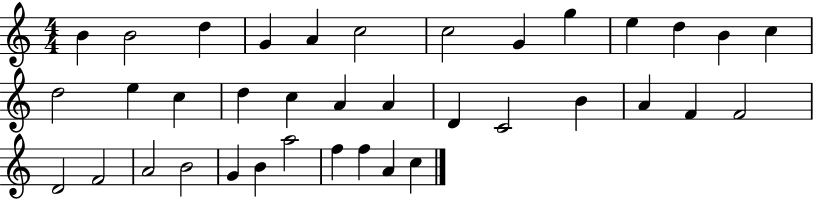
X:1
T:
M:4/4
L:1/8
K:C
B2 B4 d2 | G2 A2 c4 | c4 G2 g2 | e2 d2 B2 c2 |
d4 e2 c2 | d2 c2 A2 A2 | D2 C4 B2 | A2 F2 F4 |
D4 F4 | A4 B4 | G2 B2 a4 | f2 f2 A2 c2 |]